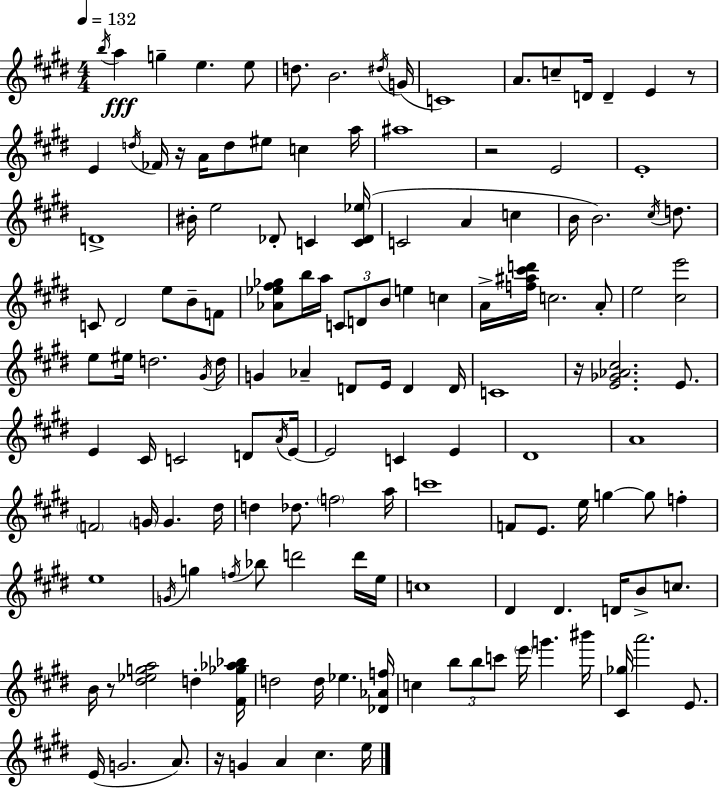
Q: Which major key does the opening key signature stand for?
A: E major